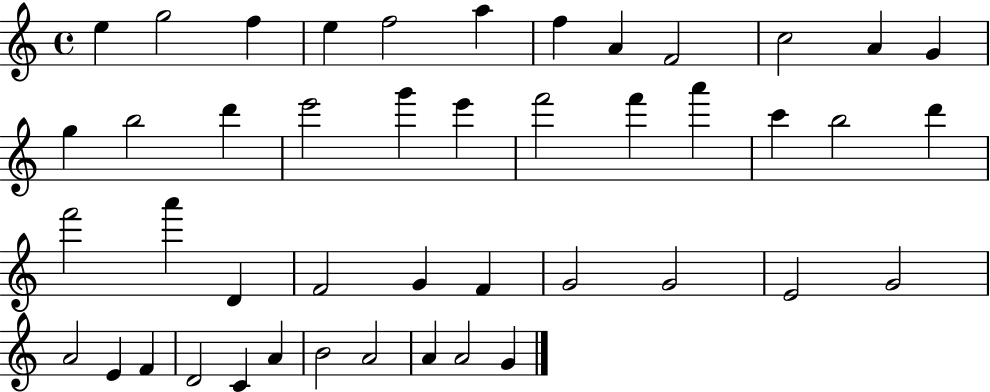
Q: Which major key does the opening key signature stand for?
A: C major